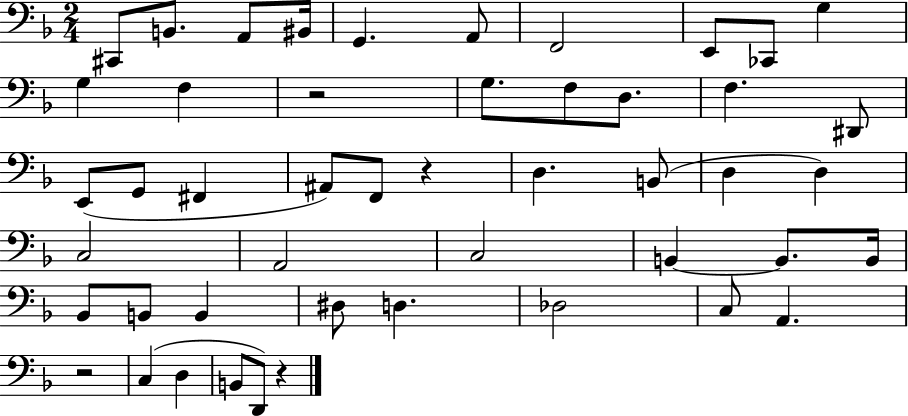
{
  \clef bass
  \numericTimeSignature
  \time 2/4
  \key f \major
  cis,8 b,8. a,8 bis,16 | g,4. a,8 | f,2 | e,8 ces,8 g4 | \break g4 f4 | r2 | g8. f8 d8. | f4. dis,8 | \break e,8( g,8 fis,4 | ais,8) f,8 r4 | d4. b,8( | d4 d4) | \break c2 | a,2 | c2 | b,4~ b,8. b,16 | \break bes,8 b,8 b,4 | dis8 d4. | des2 | c8 a,4. | \break r2 | c4( d4 | b,8 d,8) r4 | \bar "|."
}